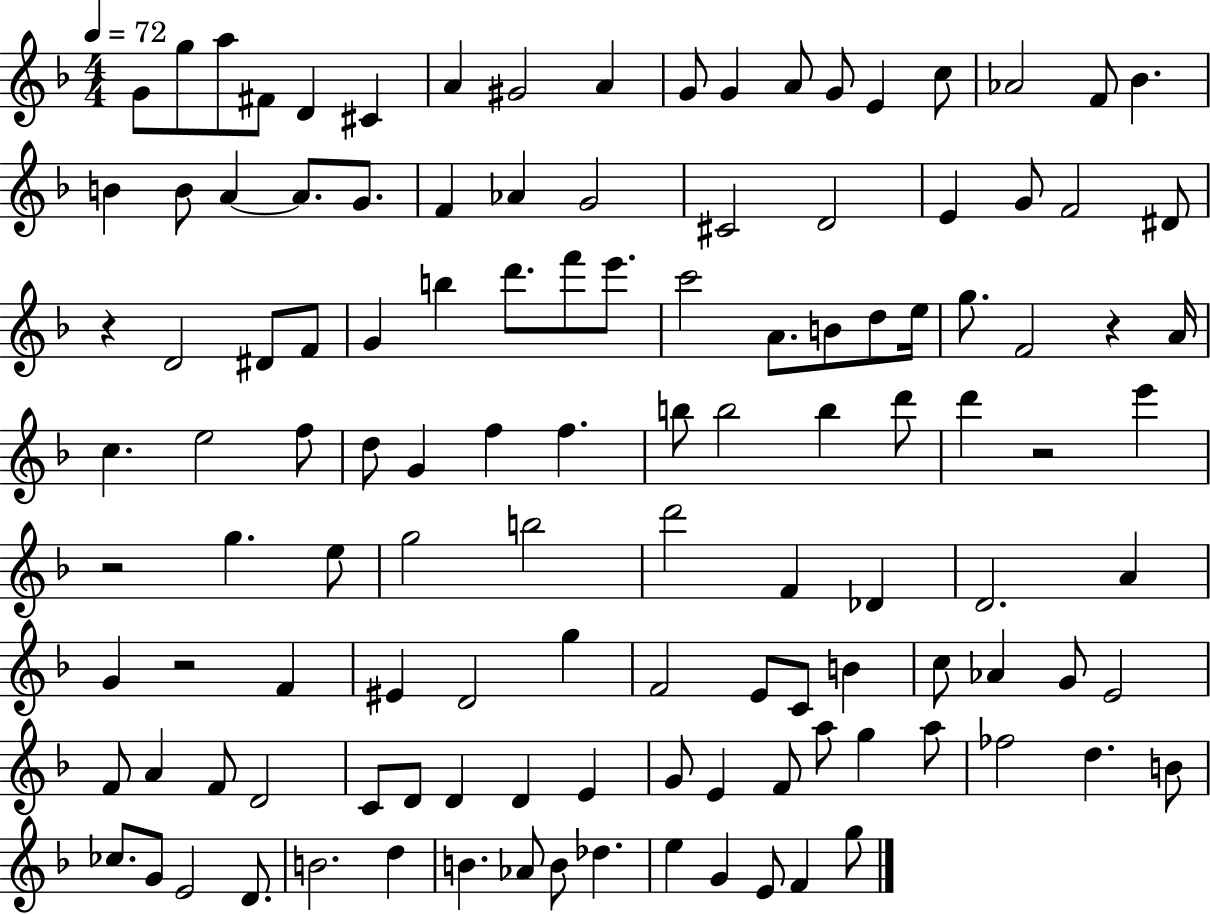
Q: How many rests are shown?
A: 5